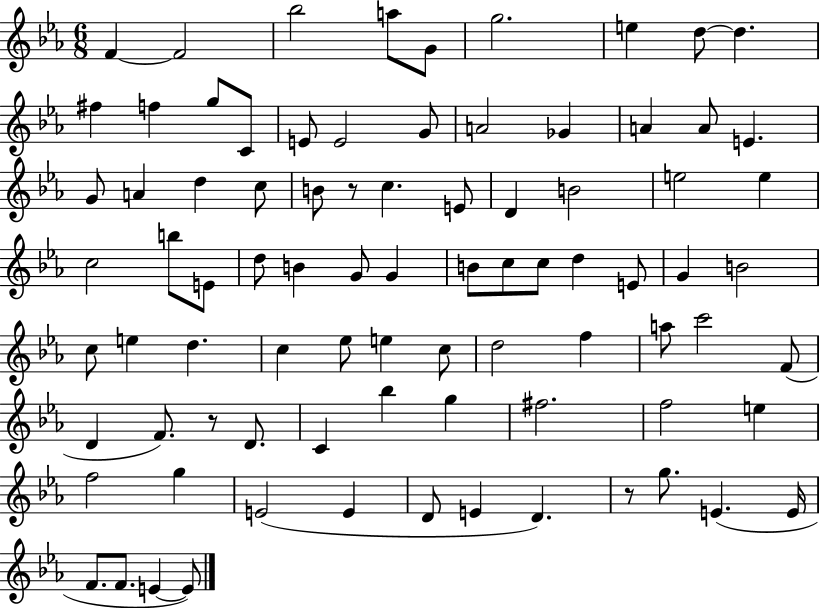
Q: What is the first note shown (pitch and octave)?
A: F4